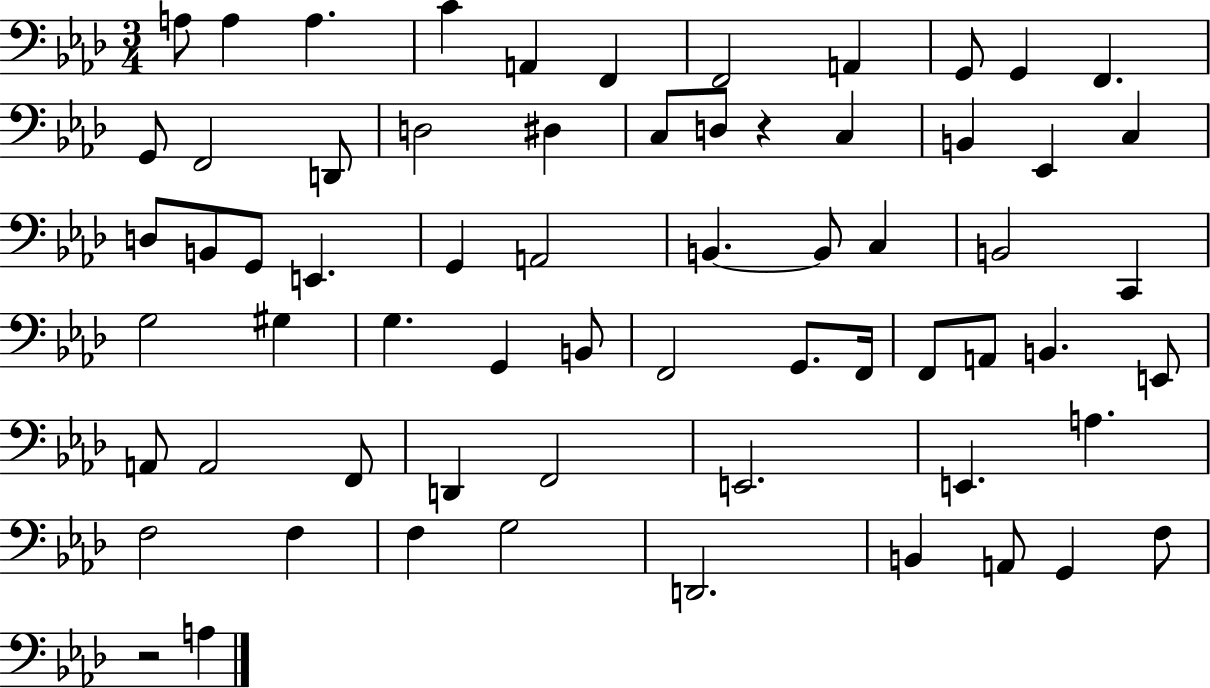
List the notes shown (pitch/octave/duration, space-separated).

A3/e A3/q A3/q. C4/q A2/q F2/q F2/h A2/q G2/e G2/q F2/q. G2/e F2/h D2/e D3/h D#3/q C3/e D3/e R/q C3/q B2/q Eb2/q C3/q D3/e B2/e G2/e E2/q. G2/q A2/h B2/q. B2/e C3/q B2/h C2/q G3/h G#3/q G3/q. G2/q B2/e F2/h G2/e. F2/s F2/e A2/e B2/q. E2/e A2/e A2/h F2/e D2/q F2/h E2/h. E2/q. A3/q. F3/h F3/q F3/q G3/h D2/h. B2/q A2/e G2/q F3/e R/h A3/q